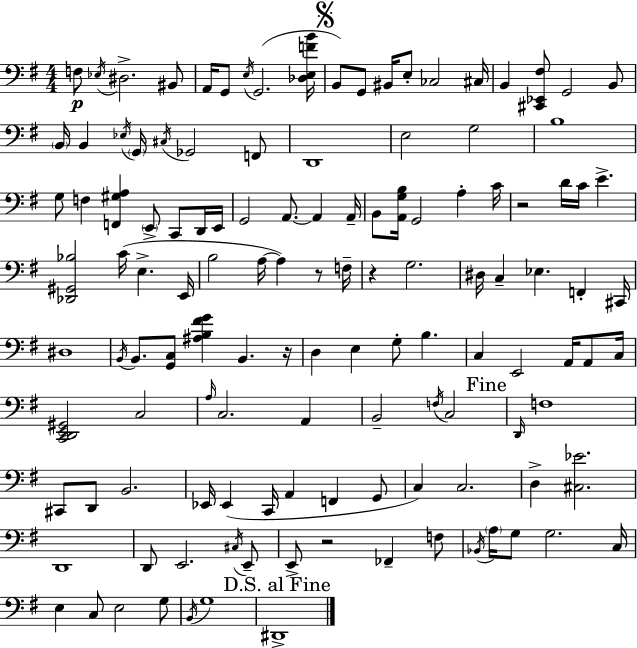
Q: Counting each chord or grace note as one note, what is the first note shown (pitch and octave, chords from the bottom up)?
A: F3